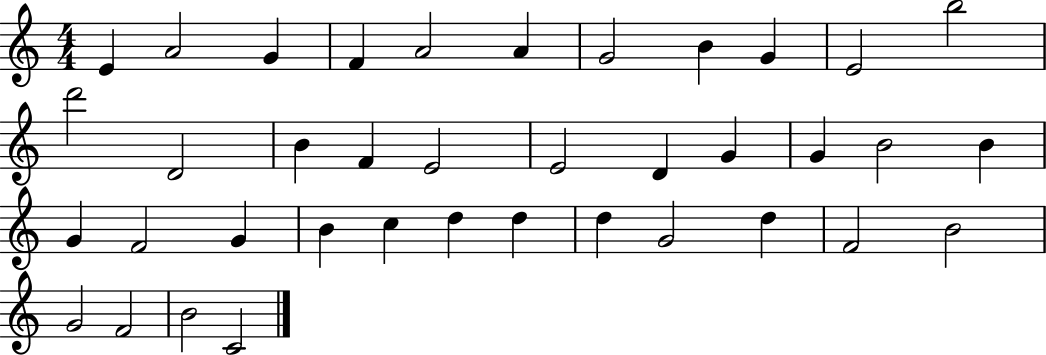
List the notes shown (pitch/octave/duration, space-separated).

E4/q A4/h G4/q F4/q A4/h A4/q G4/h B4/q G4/q E4/h B5/h D6/h D4/h B4/q F4/q E4/h E4/h D4/q G4/q G4/q B4/h B4/q G4/q F4/h G4/q B4/q C5/q D5/q D5/q D5/q G4/h D5/q F4/h B4/h G4/h F4/h B4/h C4/h